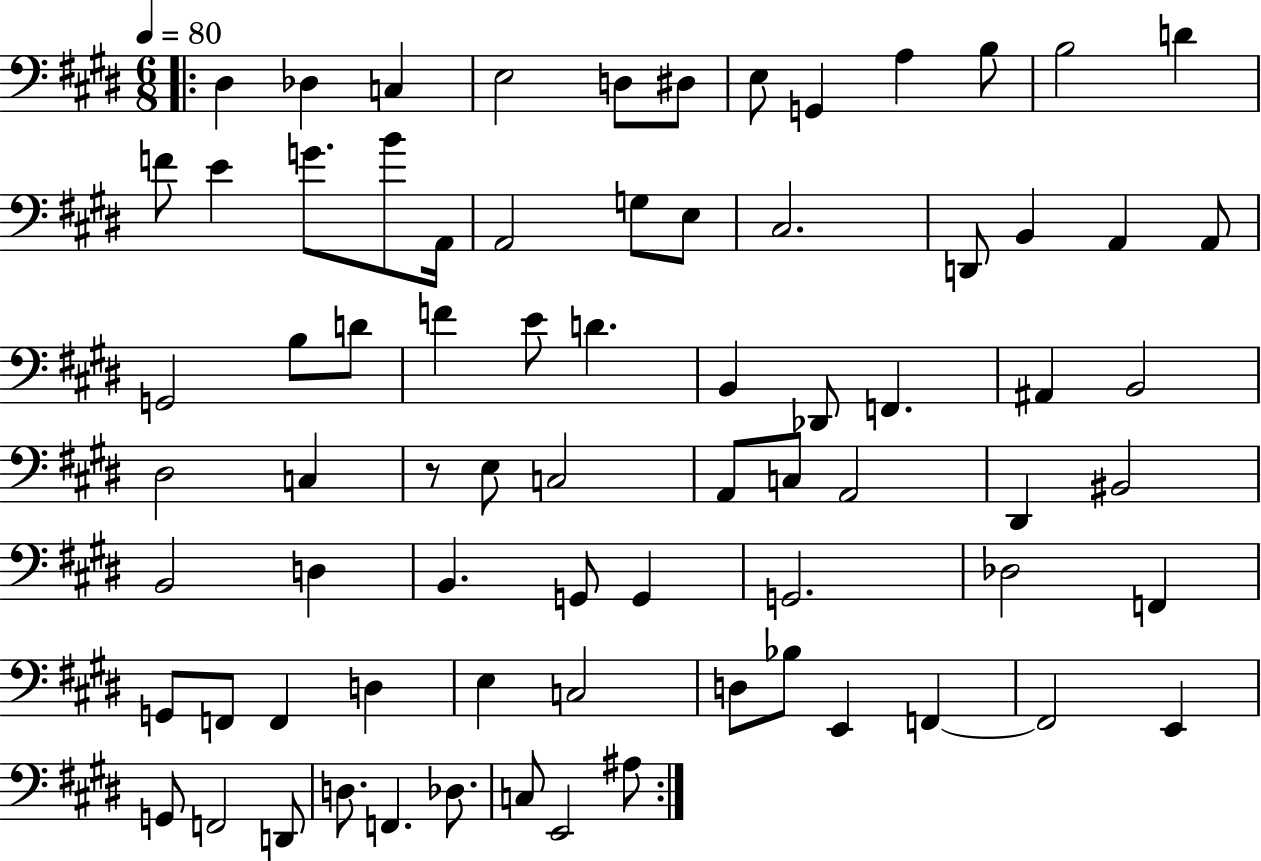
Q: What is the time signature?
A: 6/8